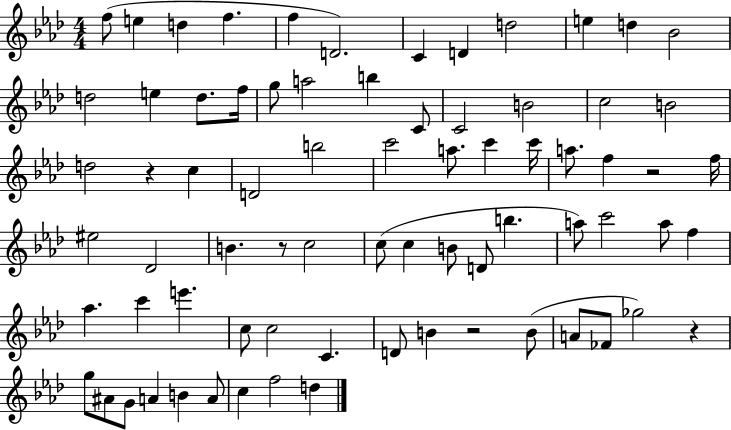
{
  \clef treble
  \numericTimeSignature
  \time 4/4
  \key aes \major
  f''8( e''4 d''4 f''4. | f''4 d'2.) | c'4 d'4 d''2 | e''4 d''4 bes'2 | \break d''2 e''4 d''8. f''16 | g''8 a''2 b''4 c'8 | c'2 b'2 | c''2 b'2 | \break d''2 r4 c''4 | d'2 b''2 | c'''2 a''8. c'''4 c'''16 | a''8. f''4 r2 f''16 | \break eis''2 des'2 | b'4. r8 c''2 | c''8( c''4 b'8 d'8 b''4. | a''8) c'''2 a''8 f''4 | \break aes''4. c'''4 e'''4. | c''8 c''2 c'4. | d'8 b'4 r2 b'8( | a'8 fes'8 ges''2) r4 | \break g''8 ais'8 g'8 a'4 b'4 a'8 | c''4 f''2 d''4 | \bar "|."
}